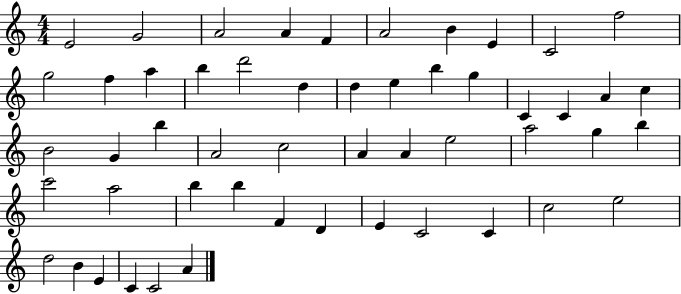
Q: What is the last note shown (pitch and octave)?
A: A4